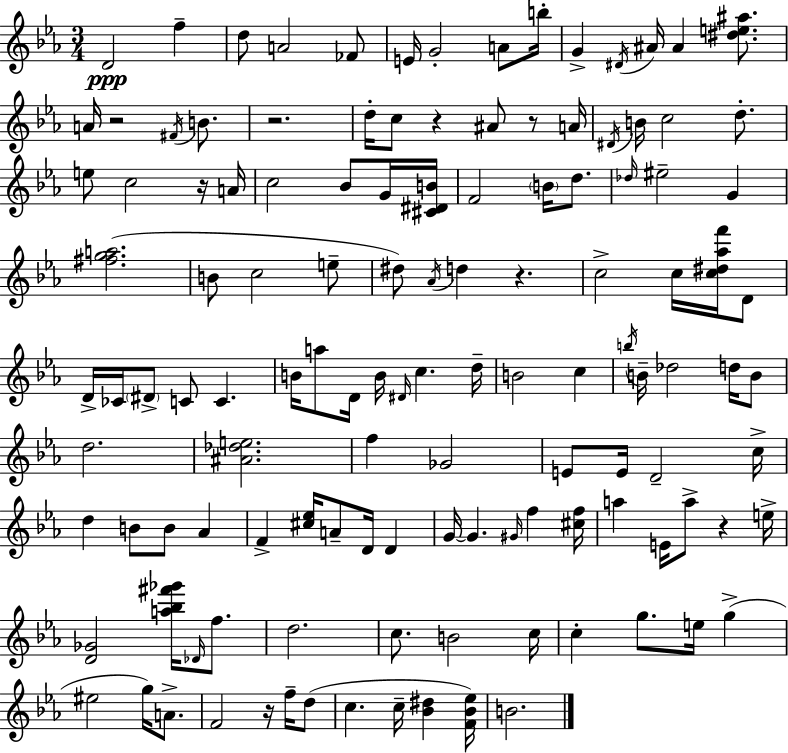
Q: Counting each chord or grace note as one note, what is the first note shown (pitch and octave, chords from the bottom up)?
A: D4